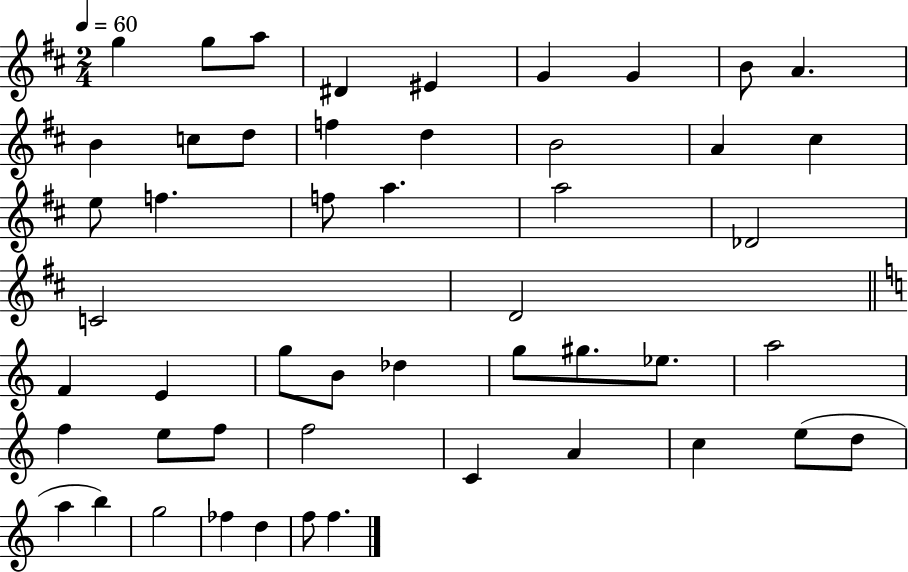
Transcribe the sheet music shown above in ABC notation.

X:1
T:
M:2/4
L:1/8
Q:1/4=60
K:D
g2 g a | ^D2 ^E2 | G2 G2 | B A3 |
B2 =c d | =f2 d2 | B4 | A2 c2 |
e =f3 | =f a3 | a4 | _D4 |
=C4 | D4 ||
K:Am
F2 E2 | g B _d2 | g ^g3/2 _e3/2 | a4 |
f2 e f | f4 | C2 A2 | c2 (e d |
a2 b2) | g4 | _f2 d2 | f f3 |]